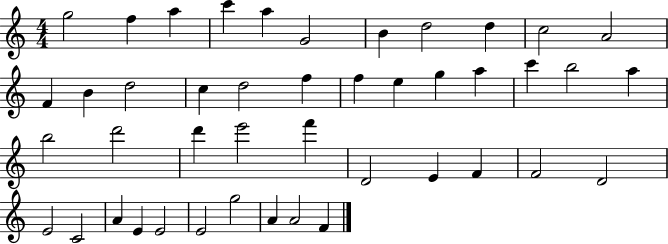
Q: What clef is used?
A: treble